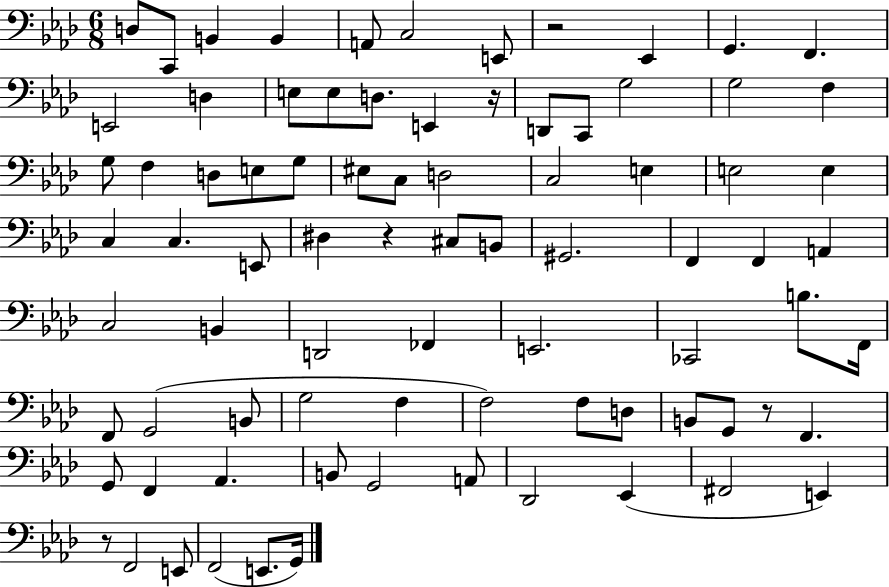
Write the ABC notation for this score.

X:1
T:
M:6/8
L:1/8
K:Ab clef=bass
=D, C,, =B,,2 =B,,2 | =A,, C,4 =E,, | z4 E,,2 | G,,3 F,,3 |
=E,,4 =D,2 | =E, =E, =D,3/2 =E,,2 z/2 | =D,, C,, G,4 | G,4 F,2 |
G, F,2 =D, =E, G, | ^E, C, =D,4 | C,4 =E,2 | =E,4 =E,2 |
C,2 C,3 =E,, | ^D,2 z2 ^C, =B,, | ^G,,6 | F,,2 F,,2 =A,,2 |
C,4 =B,,2 | =D,,4 _F,,2 | =E,,6 | _C,,4 =B,3/2 F,,/2 |
F,, (G,,4 =B,, | G,4 F,2 | F,4) F, =D, | =B,, G,, z F,,3 |
G,, F,,2 A,,3 | =B,, G,,4 =A,, | D,,4 (E,,2 | ^F,,4 =E,,2) |
z F,,4 =E,, | (F,,4 =E,,3/2 G,,/2) |]